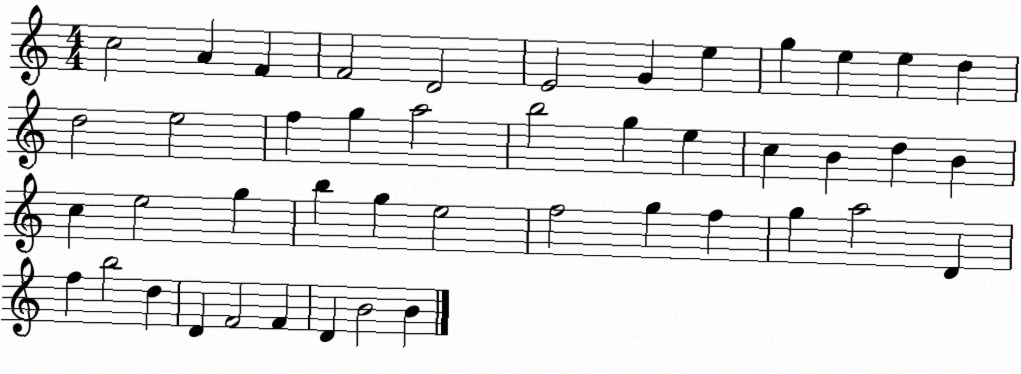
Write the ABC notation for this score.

X:1
T:
M:4/4
L:1/8
K:C
c4 A2 F2 | F4 D4 | E4 G2 e2 | g2 e2 e2 d2 |
d4 e4 | f2 g2 a4 | b4 g2 e2 | c2 B2 d2 B2 |
c2 e4 g2 | b2 g2 e4 | f4 g2 f2 | g2 a4 D2 |
f2 b4 d2 | D2 F4 F2 | D2 B4 B2 |]